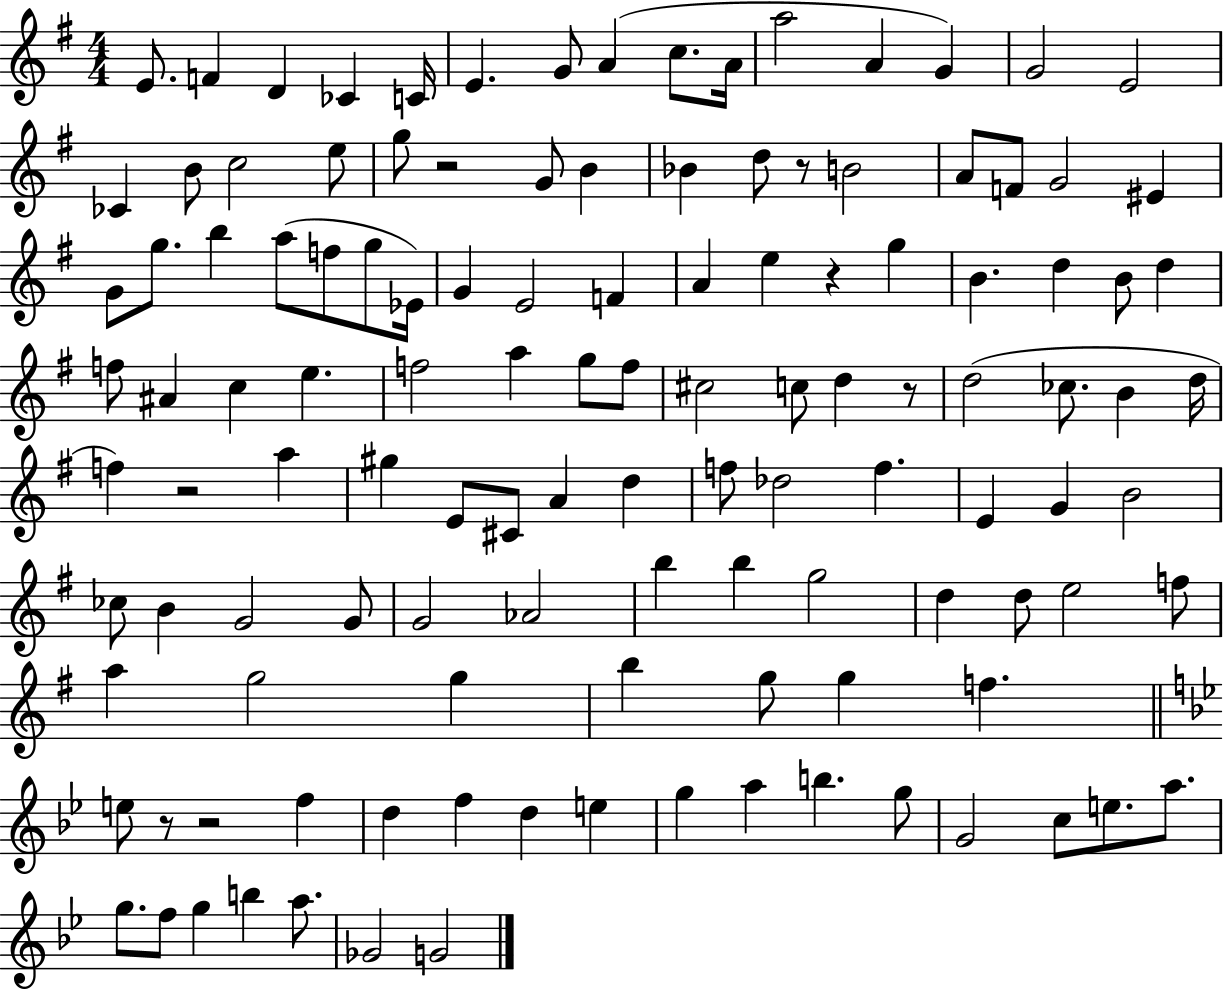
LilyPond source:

{
  \clef treble
  \numericTimeSignature
  \time 4/4
  \key g \major
  e'8. f'4 d'4 ces'4 c'16 | e'4. g'8 a'4( c''8. a'16 | a''2 a'4 g'4) | g'2 e'2 | \break ces'4 b'8 c''2 e''8 | g''8 r2 g'8 b'4 | bes'4 d''8 r8 b'2 | a'8 f'8 g'2 eis'4 | \break g'8 g''8. b''4 a''8( f''8 g''8 ees'16) | g'4 e'2 f'4 | a'4 e''4 r4 g''4 | b'4. d''4 b'8 d''4 | \break f''8 ais'4 c''4 e''4. | f''2 a''4 g''8 f''8 | cis''2 c''8 d''4 r8 | d''2( ces''8. b'4 d''16 | \break f''4) r2 a''4 | gis''4 e'8 cis'8 a'4 d''4 | f''8 des''2 f''4. | e'4 g'4 b'2 | \break ces''8 b'4 g'2 g'8 | g'2 aes'2 | b''4 b''4 g''2 | d''4 d''8 e''2 f''8 | \break a''4 g''2 g''4 | b''4 g''8 g''4 f''4. | \bar "||" \break \key bes \major e''8 r8 r2 f''4 | d''4 f''4 d''4 e''4 | g''4 a''4 b''4. g''8 | g'2 c''8 e''8. a''8. | \break g''8. f''8 g''4 b''4 a''8. | ges'2 g'2 | \bar "|."
}